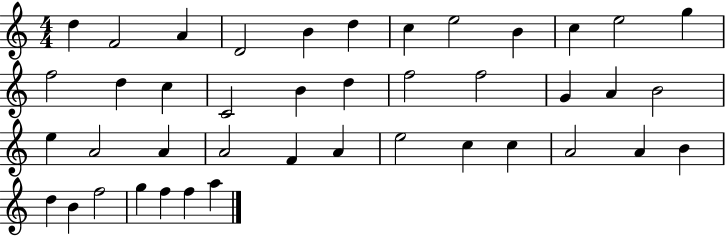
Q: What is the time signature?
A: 4/4